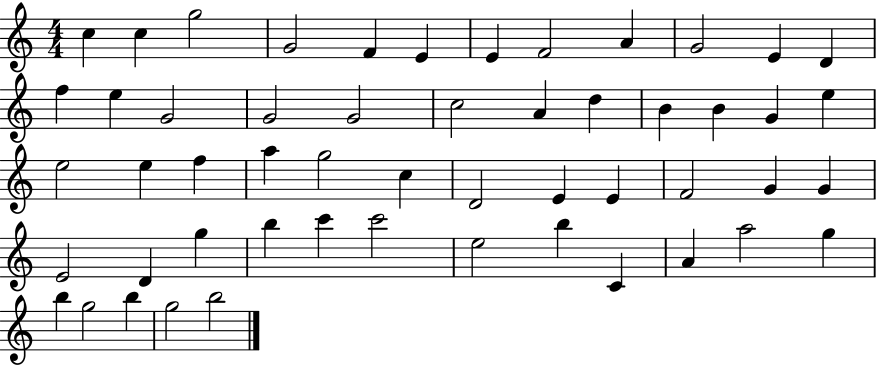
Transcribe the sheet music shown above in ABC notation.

X:1
T:
M:4/4
L:1/8
K:C
c2 c2 g4 | G4 F2 E2 | E2 F4 A2 | G4 E2 D2 |
f2 e2 G4 | G4 G4 | c4 A2 d2 | B2 B2 G2 e2 |
e4 e2 f2 | a2 g4 c2 | D4 E2 E2 | F4 G2 G2 |
E4 D2 g2 | b2 c'2 c'4 | e4 b2 C2 | A2 a4 g2 |
b2 g4 b2 | g4 b4 |]